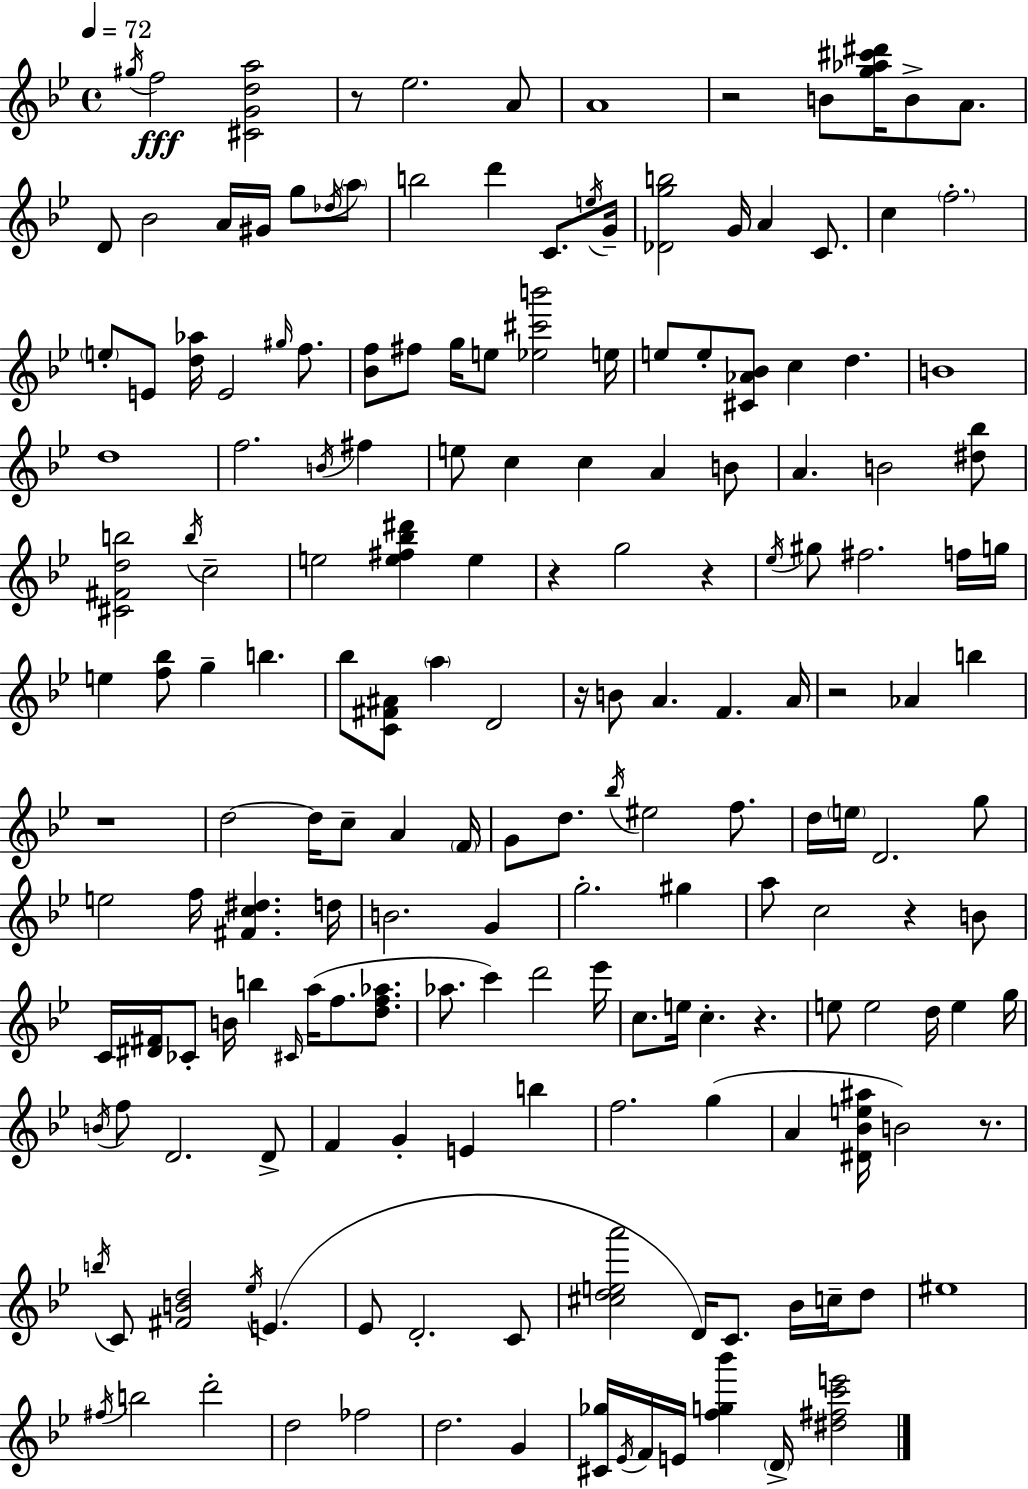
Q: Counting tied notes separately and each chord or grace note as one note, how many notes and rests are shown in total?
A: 182